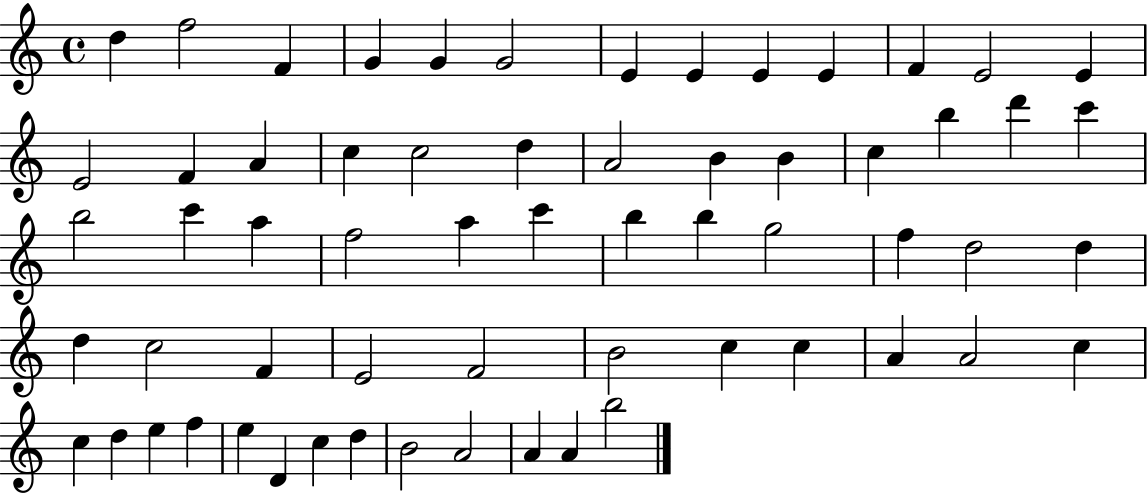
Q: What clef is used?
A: treble